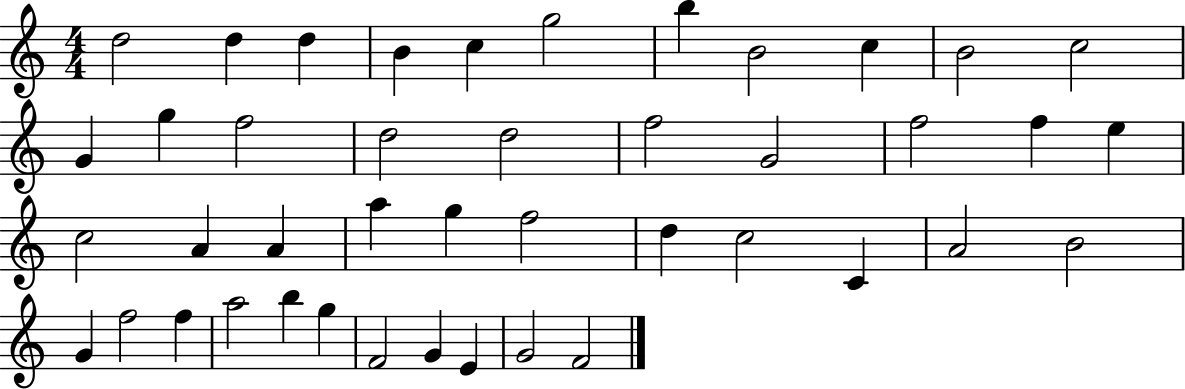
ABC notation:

X:1
T:
M:4/4
L:1/8
K:C
d4 d2 d2 | B2 c2 g4 | b2 B4 c2 | B4 c4 |
G2 g2 f4 | d4 d4 | f4 G4 | f4 f2 e2 |
c4 A2 A2 | a2 g2 f4 | d2 c4 C2 | A4 B4 |
G2 f4 f2 | a4 b2 g2 | F4 G2 E2 | G4 F4 |]